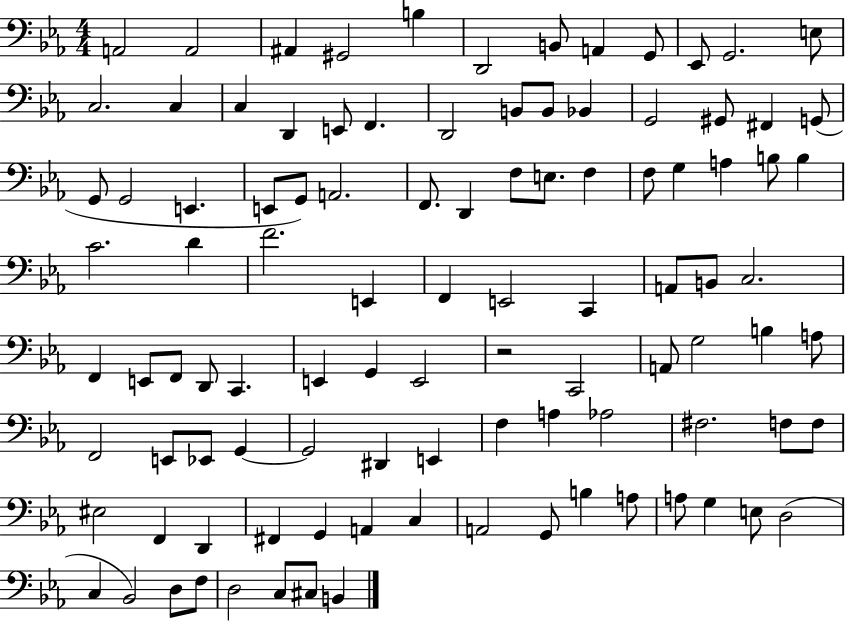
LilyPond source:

{
  \clef bass
  \numericTimeSignature
  \time 4/4
  \key ees \major
  a,2 a,2 | ais,4 gis,2 b4 | d,2 b,8 a,4 g,8 | ees,8 g,2. e8 | \break c2. c4 | c4 d,4 e,8 f,4. | d,2 b,8 b,8 bes,4 | g,2 gis,8 fis,4 g,8( | \break g,8 g,2 e,4. | e,8 g,8) a,2. | f,8. d,4 f8 e8. f4 | f8 g4 a4 b8 b4 | \break c'2. d'4 | f'2. e,4 | f,4 e,2 c,4 | a,8 b,8 c2. | \break f,4 e,8 f,8 d,8 c,4. | e,4 g,4 e,2 | r2 c,2 | a,8 g2 b4 a8 | \break f,2 e,8 ees,8 g,4~ | g,2 dis,4 e,4 | f4 a4 aes2 | fis2. f8 f8 | \break eis2 f,4 d,4 | fis,4 g,4 a,4 c4 | a,2 g,8 b4 a8 | a8 g4 e8 d2( | \break c4 bes,2) d8 f8 | d2 c8 cis8 b,4 | \bar "|."
}